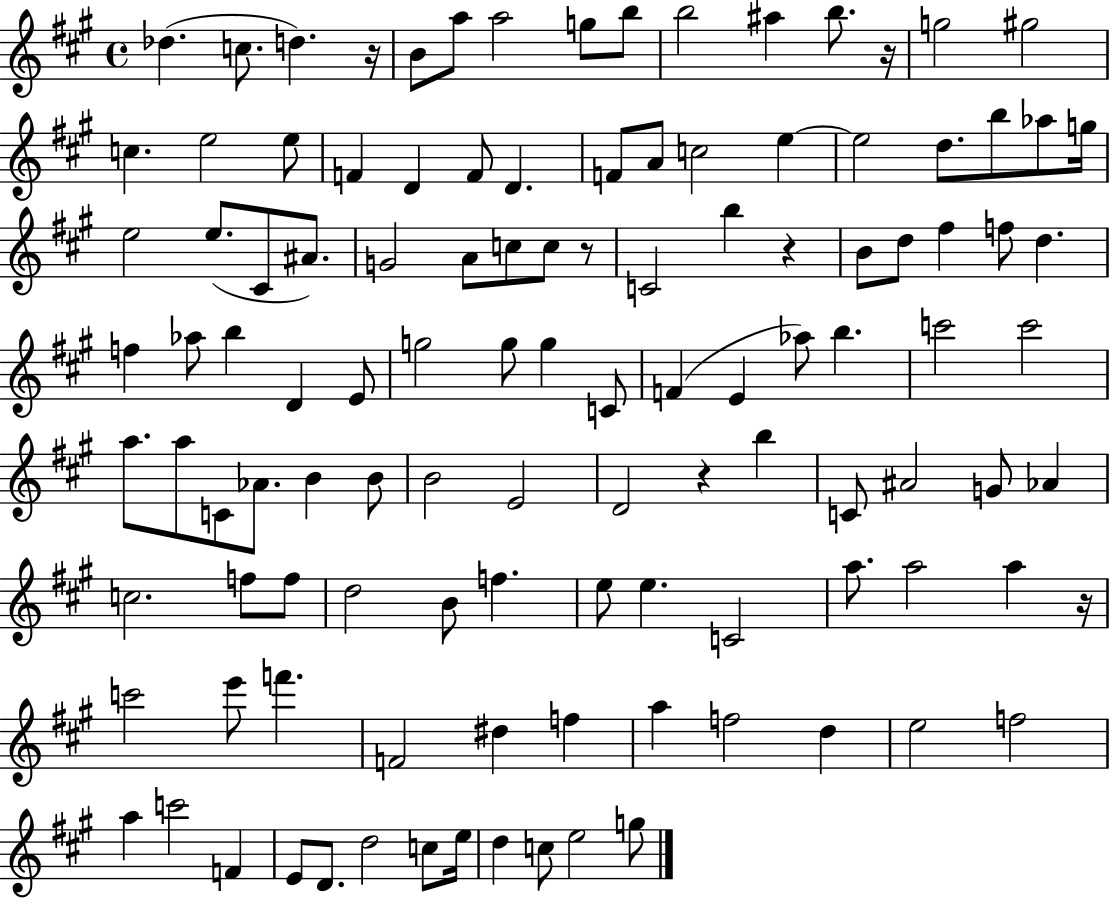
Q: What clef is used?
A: treble